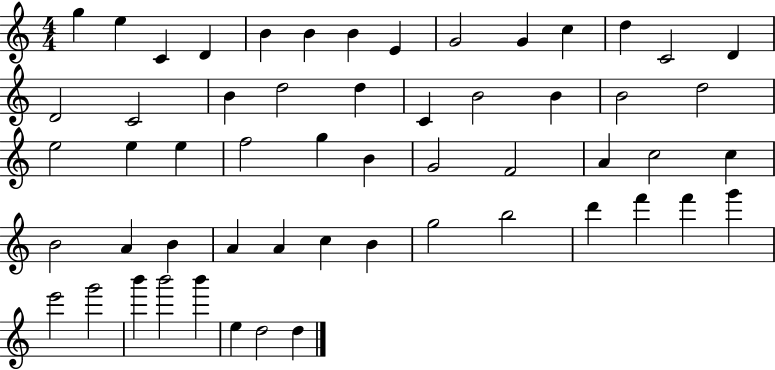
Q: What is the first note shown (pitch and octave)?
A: G5